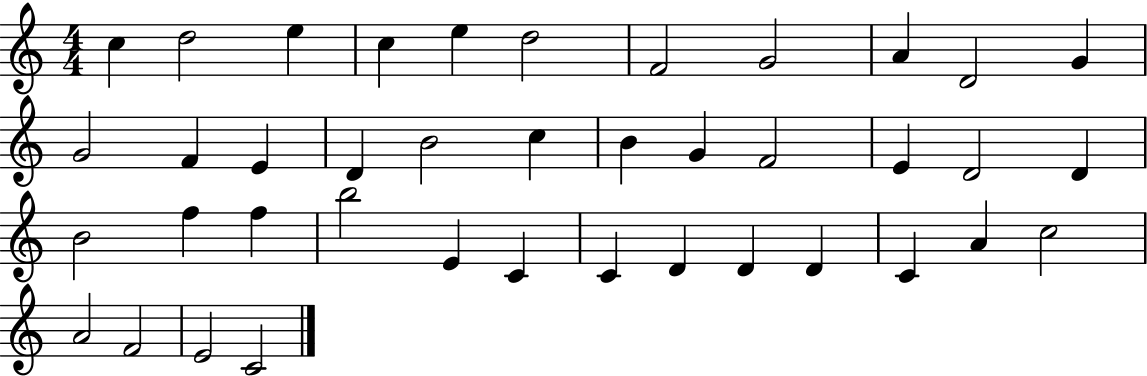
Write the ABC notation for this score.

X:1
T:
M:4/4
L:1/8
K:C
c2 d4 e2 | c2 e2 d4 | F4 G4 | A2 D4 G2 |
G4 F2 E2 | D2 B4 c2 | B2 G2 F4 | E2 D4 D2 |
B4 f2 f2 | b4 E2 C2 | C2 D2 D2 D2 | C2 A2 c4 |
A4 F4 | E4 C4 |]